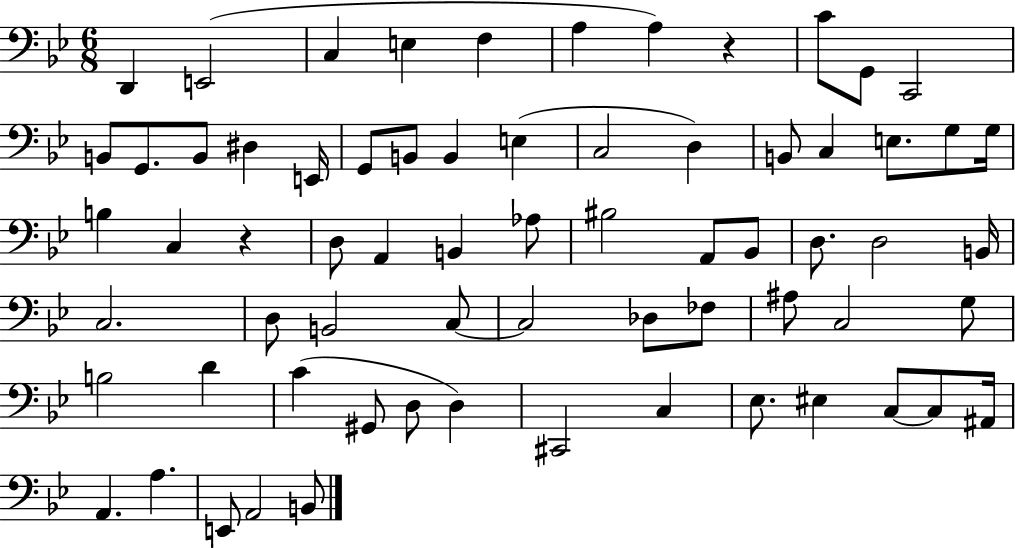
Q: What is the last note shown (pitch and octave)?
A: B2